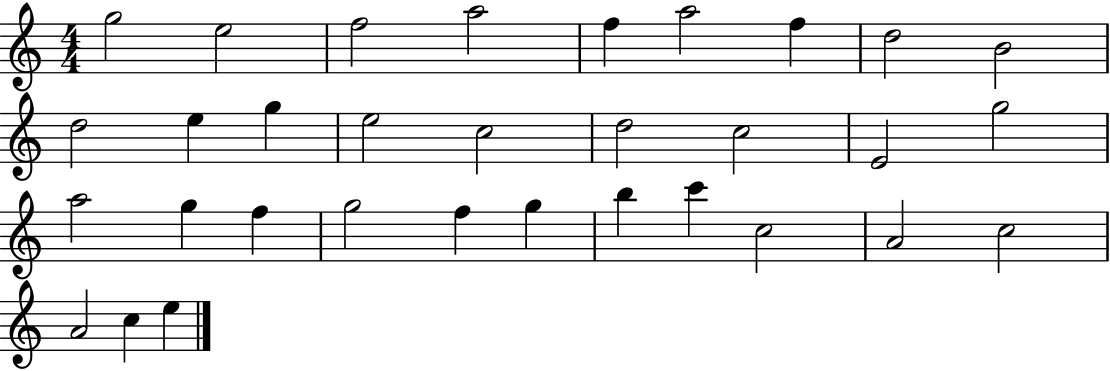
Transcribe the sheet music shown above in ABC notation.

X:1
T:
M:4/4
L:1/8
K:C
g4 e4 | f4 a4 | f2 a4 f2 | d4 B4 |
d4 e2 g2 | e4 c4 | d4 c4 | E4 g4 |
a4 g2 f2 | g4 f2 g2 | b2 c'2 c4 | A4 c4 |
A4 c2 e2 |]